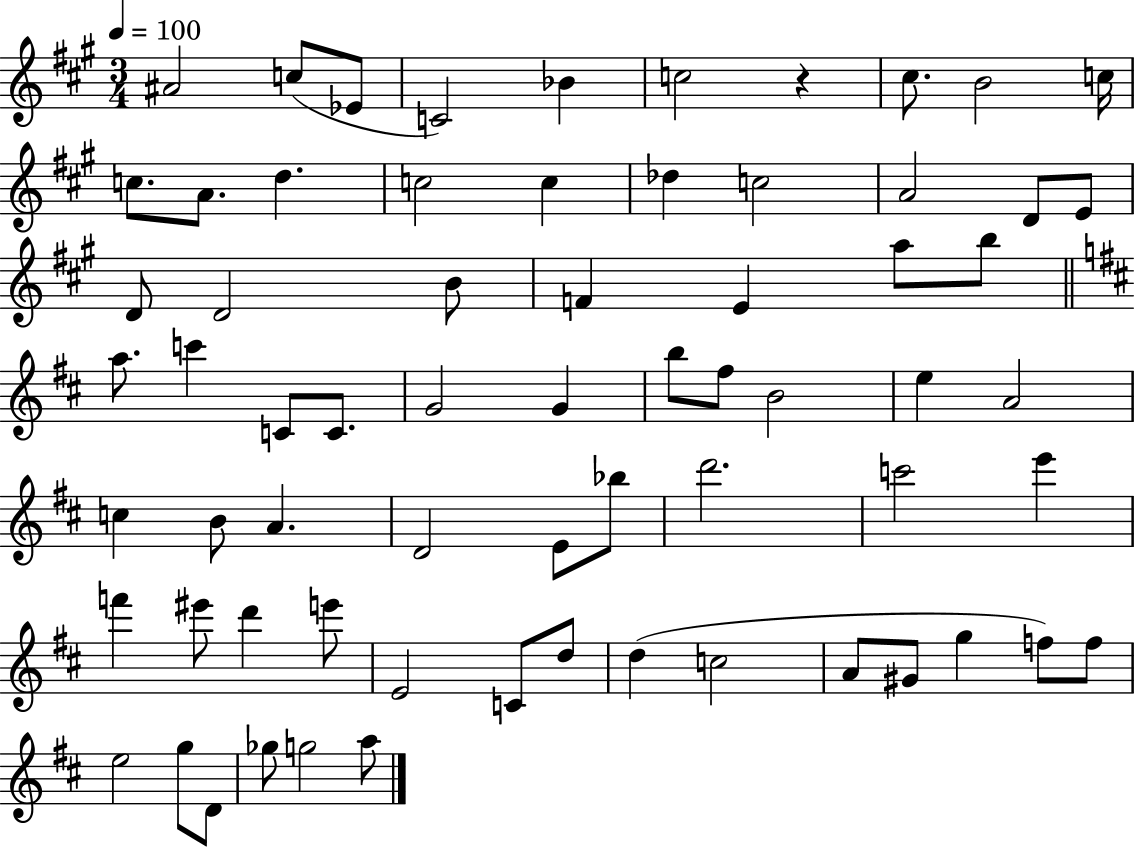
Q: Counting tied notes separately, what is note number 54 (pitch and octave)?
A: D5